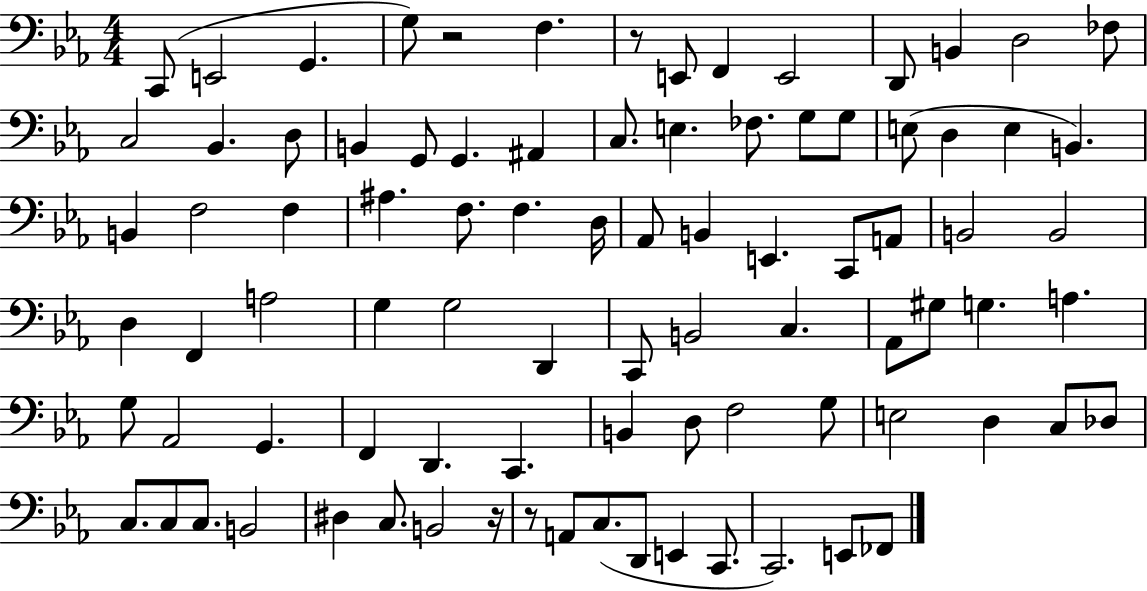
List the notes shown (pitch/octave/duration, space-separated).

C2/e E2/h G2/q. G3/e R/h F3/q. R/e E2/e F2/q E2/h D2/e B2/q D3/h Fb3/e C3/h Bb2/q. D3/e B2/q G2/e G2/q. A#2/q C3/e. E3/q. Fb3/e. G3/e G3/e E3/e D3/q E3/q B2/q. B2/q F3/h F3/q A#3/q. F3/e. F3/q. D3/s Ab2/e B2/q E2/q. C2/e A2/e B2/h B2/h D3/q F2/q A3/h G3/q G3/h D2/q C2/e B2/h C3/q. Ab2/e G#3/e G3/q. A3/q. G3/e Ab2/h G2/q. F2/q D2/q. C2/q. B2/q D3/e F3/h G3/e E3/h D3/q C3/e Db3/e C3/e. C3/e C3/e. B2/h D#3/q C3/e. B2/h R/s R/e A2/e C3/e. D2/e E2/q C2/e. C2/h. E2/e Fb2/e